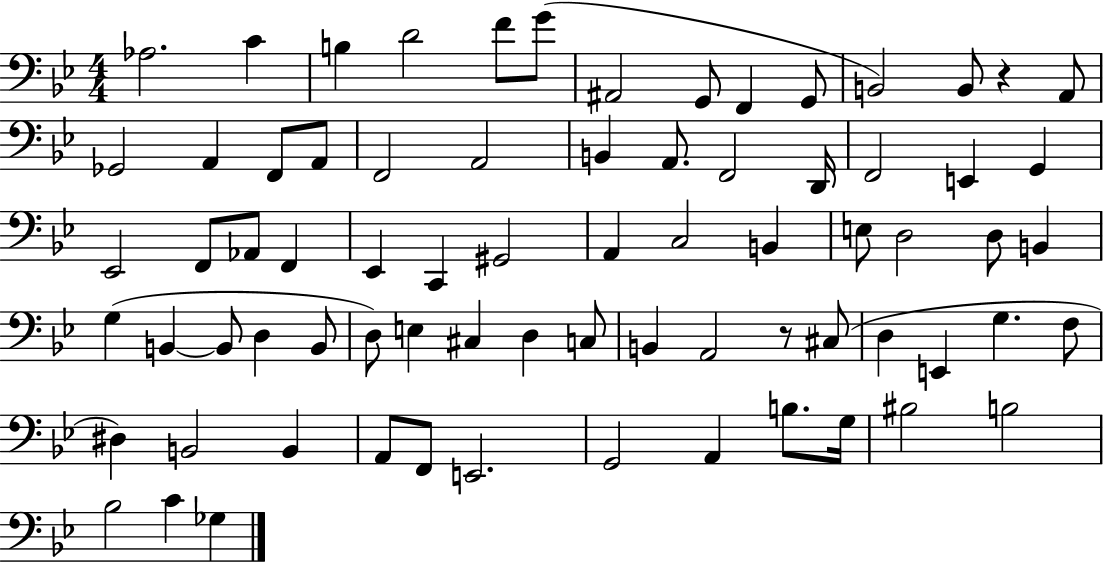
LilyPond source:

{
  \clef bass
  \numericTimeSignature
  \time 4/4
  \key bes \major
  aes2. c'4 | b4 d'2 f'8 g'8( | ais,2 g,8 f,4 g,8 | b,2) b,8 r4 a,8 | \break ges,2 a,4 f,8 a,8 | f,2 a,2 | b,4 a,8. f,2 d,16 | f,2 e,4 g,4 | \break ees,2 f,8 aes,8 f,4 | ees,4 c,4 gis,2 | a,4 c2 b,4 | e8 d2 d8 b,4 | \break g4( b,4~ b,8 d4 b,8 | d8) e4 cis4 d4 c8 | b,4 a,2 r8 cis8( | d4 e,4 g4. f8 | \break dis4) b,2 b,4 | a,8 f,8 e,2. | g,2 a,4 b8. g16 | bis2 b2 | \break bes2 c'4 ges4 | \bar "|."
}